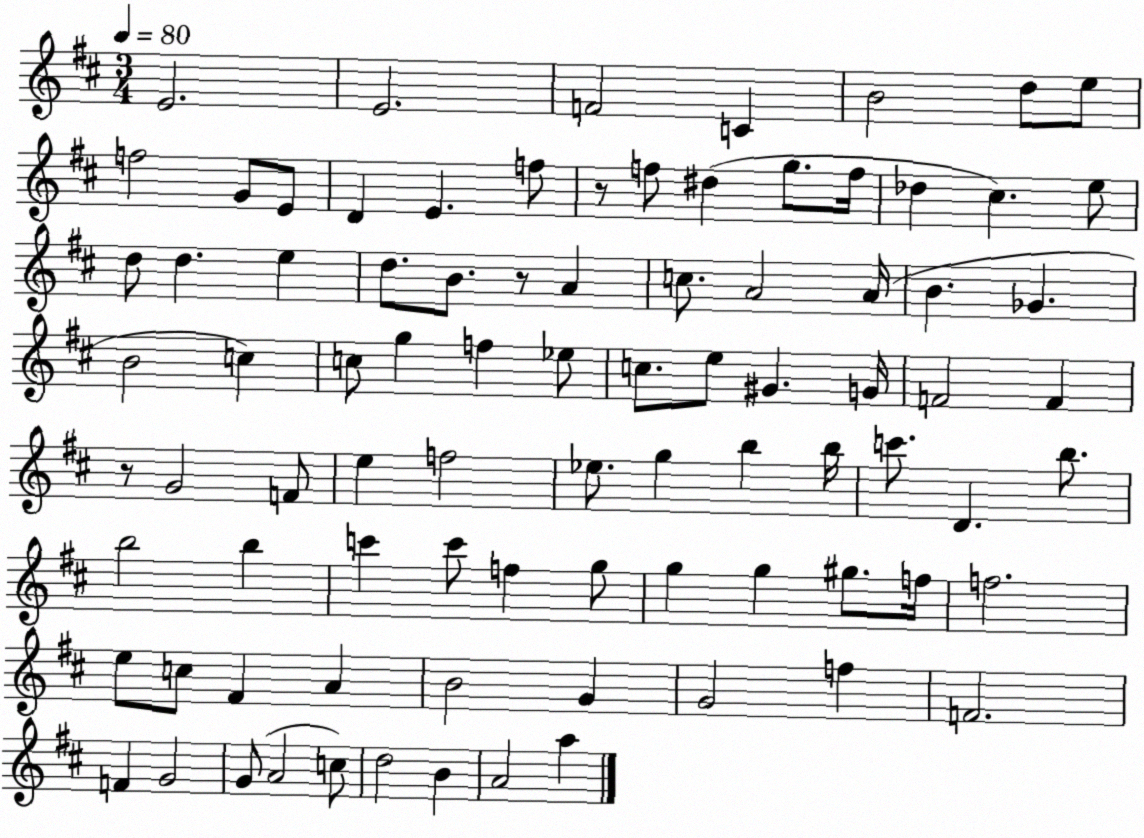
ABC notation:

X:1
T:
M:3/4
L:1/8
Q:1/4=80
K:D
E6 | E6 | =F4 =C2 | B4 d e |
=f4 G E | D2 E3 =f | z =f (^d2 g3/2 =f/2 | _d2 c3) e |
d d3 e2 | d3/2 B3/2 z A2 | =c3/2 A4 (A/2 | B3 _G3 |
B4 =c2) | =c g2 =f2 _e | =c3/2 e ^G3 =G/2 | =F4 =F2 |
z G4 =F | e2 =f4 | _e3/2 g2 b2 b/2 | =c'3/2 D3 b3/2 |
b4 b2 | =c'2 =c' =f2 g | g2 g2 ^g3/2 =f/2 | =f6 |
e =c F2 A2 | B4 G2 | G4 =f2 | =F6 |
=F2 G4 | (G A4 =c) | d4 B2 | A4 a2 |]